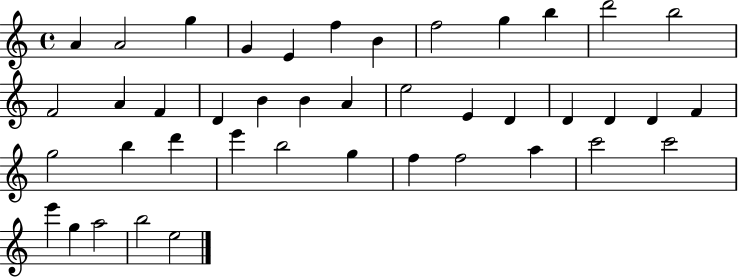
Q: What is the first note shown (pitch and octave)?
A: A4